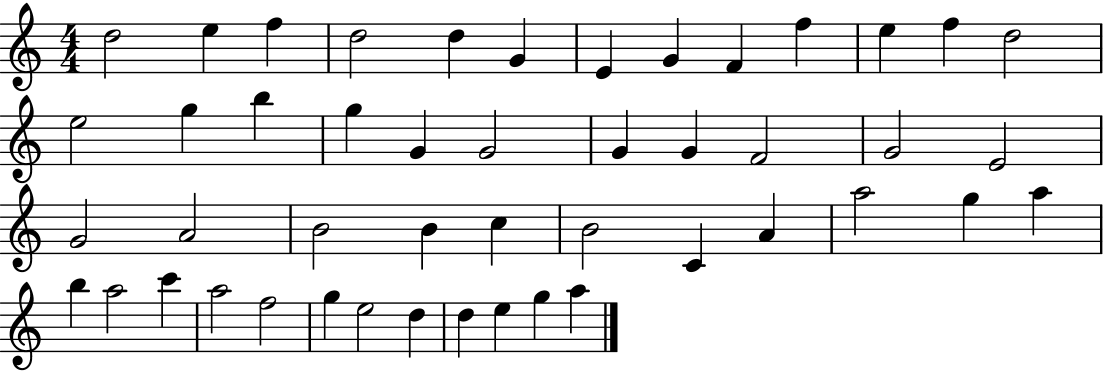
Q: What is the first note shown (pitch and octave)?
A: D5